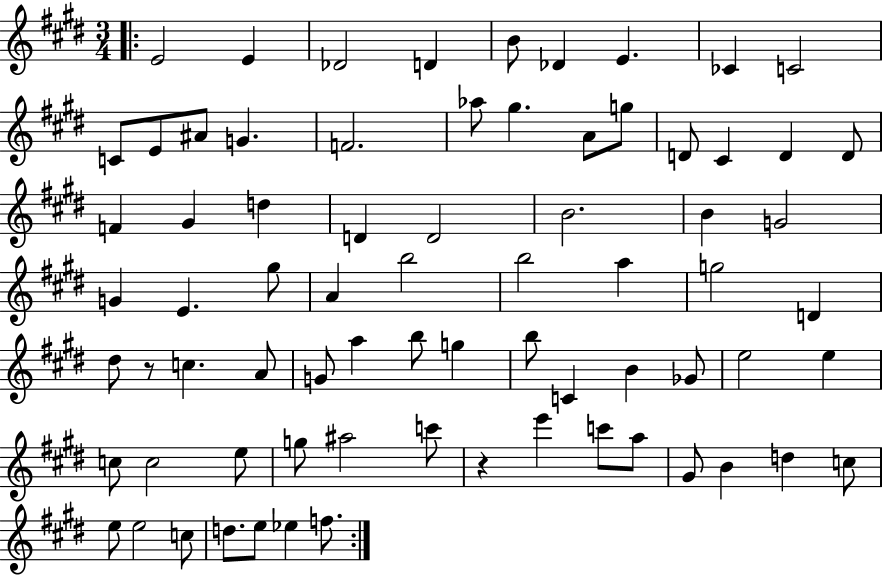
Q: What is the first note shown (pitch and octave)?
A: E4